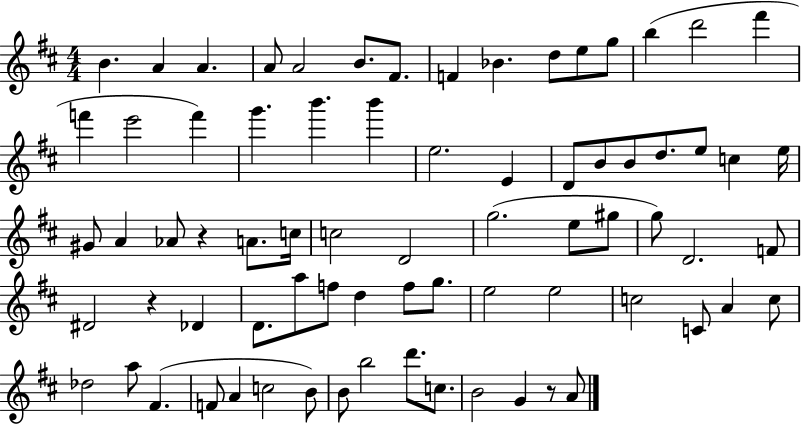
B4/q. A4/q A4/q. A4/e A4/h B4/e. F#4/e. F4/q Bb4/q. D5/e E5/e G5/e B5/q D6/h F#6/q F6/q E6/h F6/q G6/q. B6/q. B6/q E5/h. E4/q D4/e B4/e B4/e D5/e. E5/e C5/q E5/s G#4/e A4/q Ab4/e R/q A4/e. C5/s C5/h D4/h G5/h. E5/e G#5/e G5/e D4/h. F4/e D#4/h R/q Db4/q D4/e. A5/e F5/e D5/q F5/e G5/e. E5/h E5/h C5/h C4/e A4/q C5/e Db5/h A5/e F#4/q. F4/e A4/q C5/h B4/e B4/e B5/h D6/e. C5/e. B4/h G4/q R/e A4/e